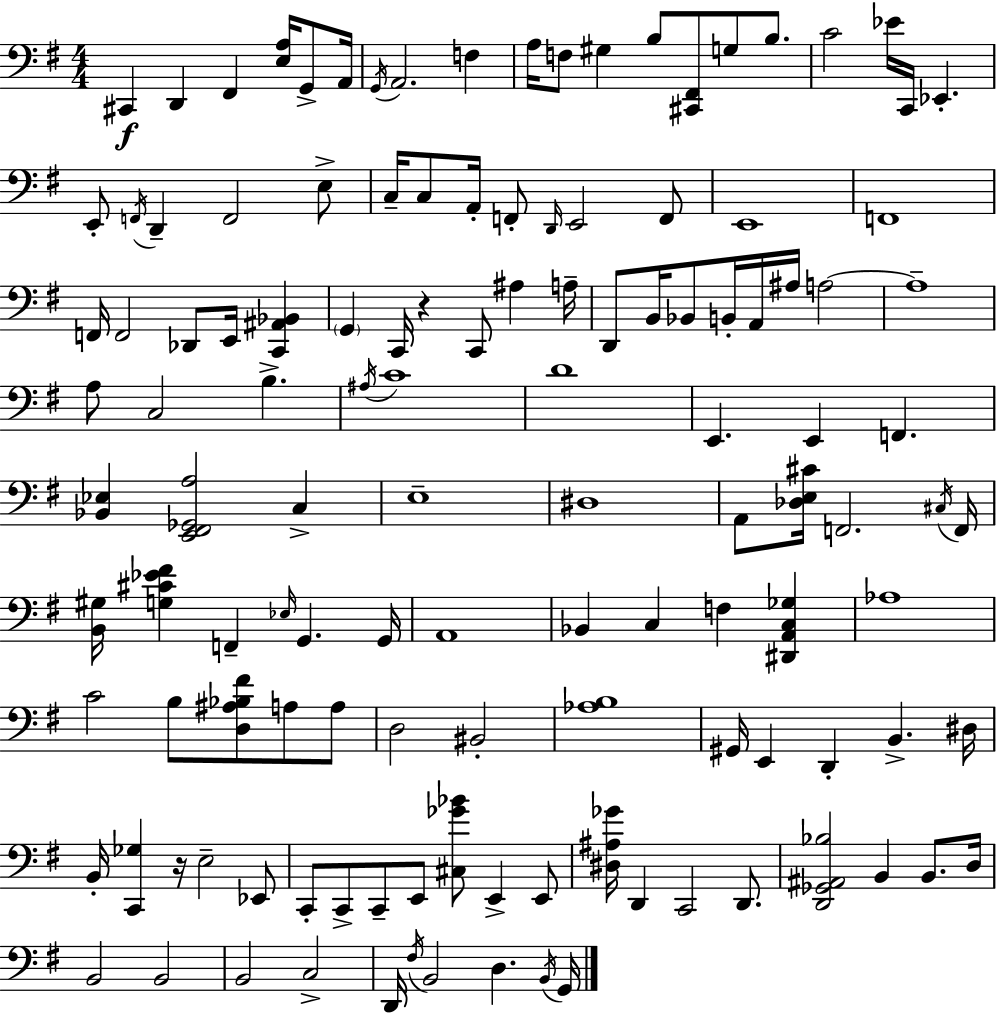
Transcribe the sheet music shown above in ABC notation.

X:1
T:
M:4/4
L:1/8
K:G clef=bass
!f!^C,,2 D,,2 F,,2 [E,A,]/2 !accent!G,, A,,/2 | {/G,,/2} A,,6 =F,2 | A,/2 =F, ^G,2 B, [^C,,^F,,] =G, B,3/2 | C4 _E/2 C,,/2 ._E,,3 |
.E,, {/=F,,/2} !tenuto!D,,2 =F,,4 !accent!E, | !tenuto!C,/2 C, .A,,/2 .=F,, {D,,/2} E,,4 =F,, | E,,8 | =F,,8 |
=F,,/2 =F,,4 _D,, E,,/2 [C,,^A,,_B,,]2 | G,,2 C,,/2 z2 C,, ^A,2 !tenuto!=A,/2 | D,, B,,/2 _B,, .=B,,/2 A,,/2 ^A,/2 =A,4- | !tenuto!A,8 |
A, C,4 !accent!B,3 | {/^A,/2} C8 | D8 | E,,3 E,,2 =F,,3 |
[_B,,_E,]2 [=E,,F,,_G,,A,]4 !accent!C,2 | !tenuto!E,8 | ^D,8 | A,, [_D,E,^C]/2 =F,,6 {/^C,/2} =F,,/2 |
[B,,^G,]/2 [=G,^C_EF]2 !tenuto!=F,,2 {_E,/2} =G,,3 =G,,/2 | A,,8 | _B,,2 C,2 =F,2 [^D,,A,,C,_G,]2 | _A,8 |
C4 B, [D,^A,_B,F] =A, =A, | D,4 .^B,,4 | [_A,B,]8 | ^G,,/2 E,,2 .D,,2 !accent!B,,3 ^D,/2 |
.B,,/2 [C,,_G,]2 z/2 !tenuto!E,4 _E,, | .C,, !accent!C,, !tenuto!C,, E,, [^C,_G_B] !accent!E,,2 E,, | [^D,^A,_G]/2 =D,,2 C,,4 =D,,3/2 | [D,,_G,,^A,,_B,]4 =B,,2 =B,,3/2 D,/2 |
B,,4 B,,4 | B,,4 !accent!C,4 | D,,/2 {/F,/2} B,,4 D,3 {/B,,/2} G,,/2 |]